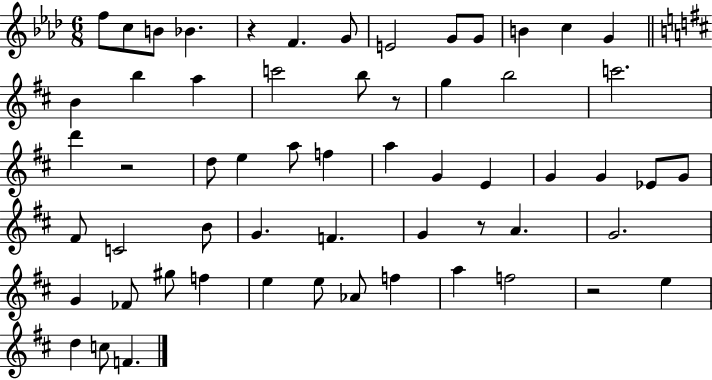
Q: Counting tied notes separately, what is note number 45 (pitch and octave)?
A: E5